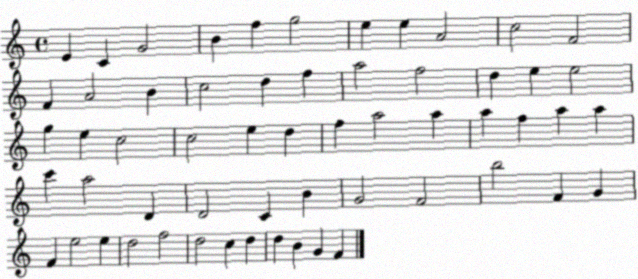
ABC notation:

X:1
T:
M:C
L:1/8
K:C
E2 C2 G4 | B2 f2 g4 | e2 e2 A4 | c4 F4 |
F2 A4 B2 | c4 d2 f2 | a4 f4 | d2 e2 e4 |
g2 e2 c4 | c4 e2 d2 | f2 a4 a2 | a2 f2 a2 a2 |
c'2 a4 D2 | D4 C2 B2 | G4 F4 | b4 F2 G2 |
F2 e4 e2 | d4 f4 | d4 c2 d2 | d2 B2 G2 F2 |]